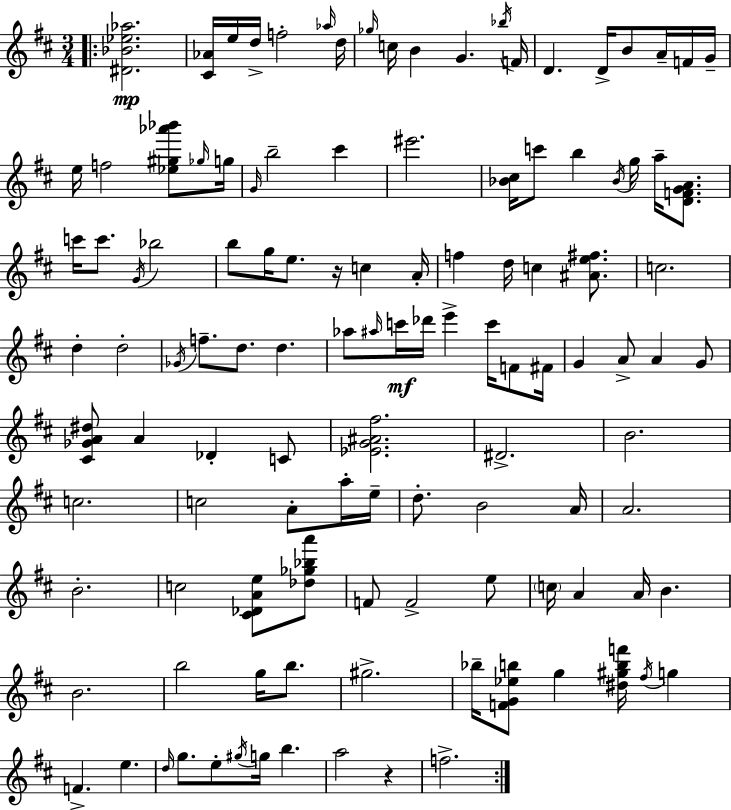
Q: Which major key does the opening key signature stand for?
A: D major